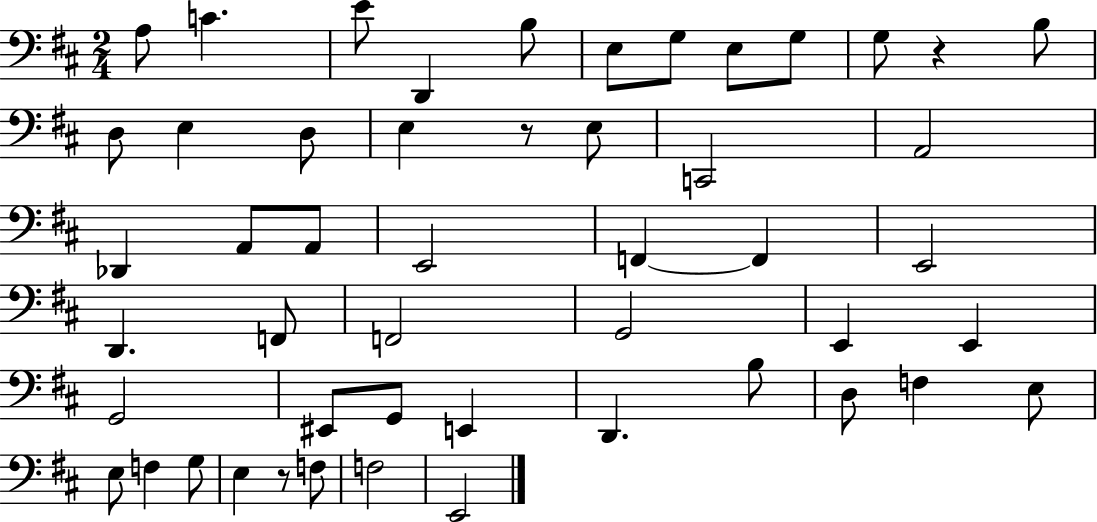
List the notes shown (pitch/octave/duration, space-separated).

A3/e C4/q. E4/e D2/q B3/e E3/e G3/e E3/e G3/e G3/e R/q B3/e D3/e E3/q D3/e E3/q R/e E3/e C2/h A2/h Db2/q A2/e A2/e E2/h F2/q F2/q E2/h D2/q. F2/e F2/h G2/h E2/q E2/q G2/h E#2/e G2/e E2/q D2/q. B3/e D3/e F3/q E3/e E3/e F3/q G3/e E3/q R/e F3/e F3/h E2/h